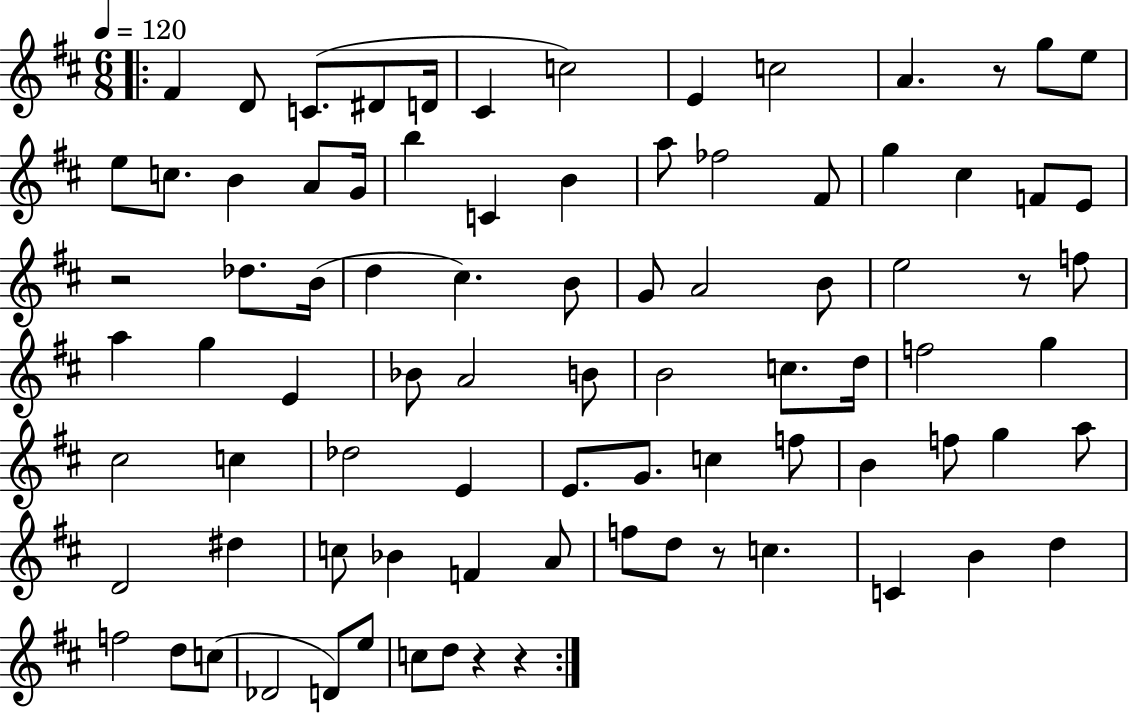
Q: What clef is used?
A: treble